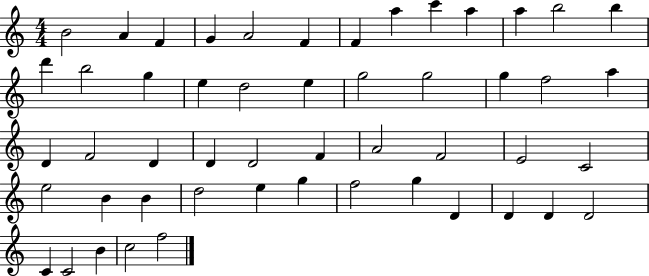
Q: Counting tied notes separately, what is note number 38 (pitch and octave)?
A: D5